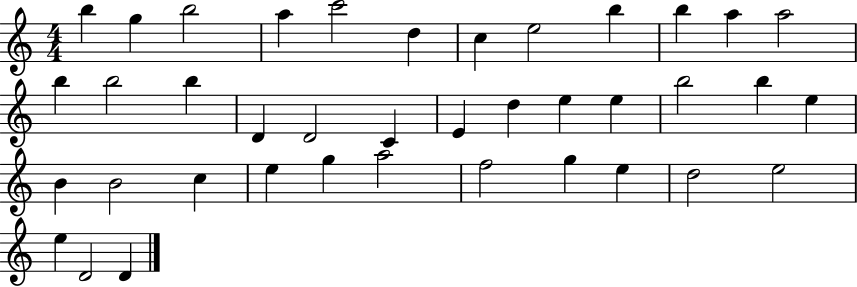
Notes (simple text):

B5/q G5/q B5/h A5/q C6/h D5/q C5/q E5/h B5/q B5/q A5/q A5/h B5/q B5/h B5/q D4/q D4/h C4/q E4/q D5/q E5/q E5/q B5/h B5/q E5/q B4/q B4/h C5/q E5/q G5/q A5/h F5/h G5/q E5/q D5/h E5/h E5/q D4/h D4/q